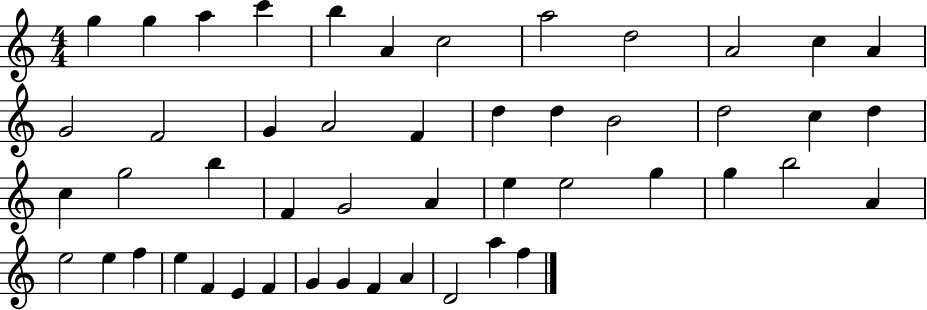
G5/q G5/q A5/q C6/q B5/q A4/q C5/h A5/h D5/h A4/h C5/q A4/q G4/h F4/h G4/q A4/h F4/q D5/q D5/q B4/h D5/h C5/q D5/q C5/q G5/h B5/q F4/q G4/h A4/q E5/q E5/h G5/q G5/q B5/h A4/q E5/h E5/q F5/q E5/q F4/q E4/q F4/q G4/q G4/q F4/q A4/q D4/h A5/q F5/q